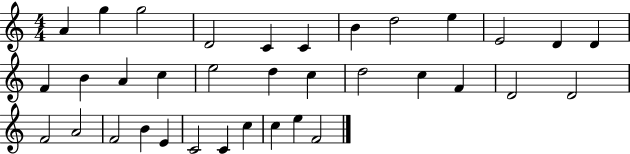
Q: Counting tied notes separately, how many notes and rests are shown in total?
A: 35